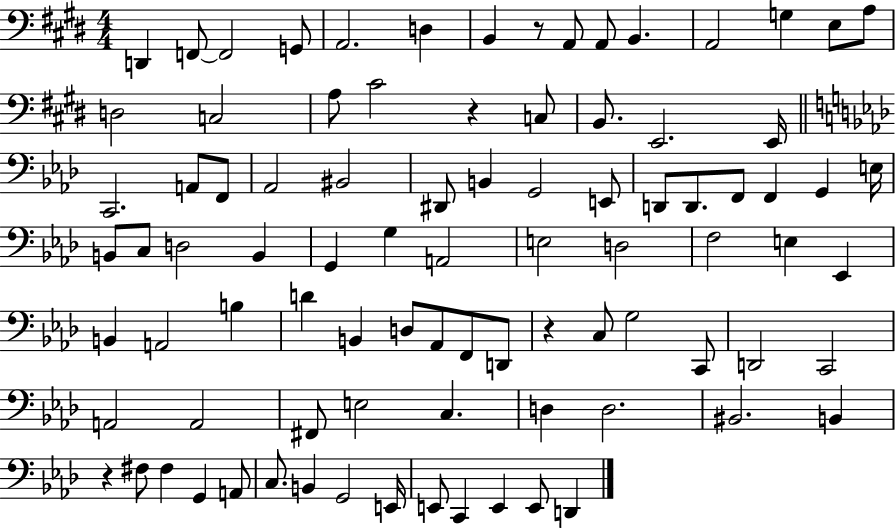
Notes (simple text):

D2/q F2/e F2/h G2/e A2/h. D3/q B2/q R/e A2/e A2/e B2/q. A2/h G3/q E3/e A3/e D3/h C3/h A3/e C#4/h R/q C3/e B2/e. E2/h. E2/s C2/h. A2/e F2/e Ab2/h B#2/h D#2/e B2/q G2/h E2/e D2/e D2/e. F2/e F2/q G2/q E3/s B2/e C3/e D3/h B2/q G2/q G3/q A2/h E3/h D3/h F3/h E3/q Eb2/q B2/q A2/h B3/q D4/q B2/q D3/e Ab2/e F2/e D2/e R/q C3/e G3/h C2/e D2/h C2/h A2/h A2/h F#2/e E3/h C3/q. D3/q D3/h. B#2/h. B2/q R/q F#3/e F#3/q G2/q A2/e C3/e. B2/q G2/h E2/s E2/e C2/q E2/q E2/e D2/q